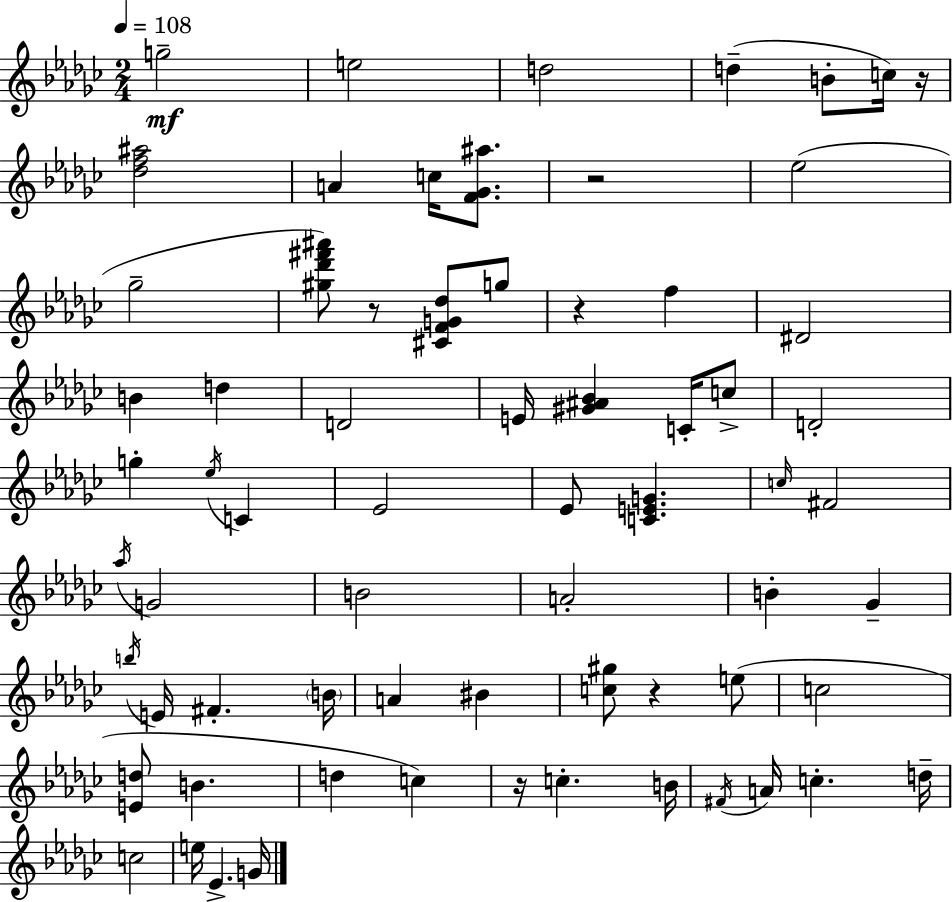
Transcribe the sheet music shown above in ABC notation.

X:1
T:
M:2/4
L:1/8
Q:1/4=108
K:Ebm
!mf!!tenuto!=g4 | =e4 | =d4 | (!tenuto!=d2 .=B =c/2) z/2 |
[df^a]4 | =A2 =c/2 [FG^a]3/2 | z4 | (e4 |
!tenuto!g4 | [^gd'^f'^a']) z [^C=F=Gd] =g | z2 f2 | ^D4 |
=B2 =d2 | =D4 | =E/2 [^G^AB]2 .=C/2 !accent!=c | .=D4 |
.=g2 {/e/2} =C2 | E4 | E [=C=E=G]3 | {=c/2} ^F4 |
{/a/2} =G4 | =B4 | .=A4 | .=B2 !tenuto!G2 |
{/=b/2} =E/2 .^F3 =B/2 | =A2 ^B2 | [=c^g] z2 (=e | =c4 |
[=E=d] =B3 | =d2 =c2) | z/2 .=c3 =B/2 | {/^F/2} =A/2 .=c3 !tenuto!=d/2 |
=c4 | =e/2 !accent!_E3 =G/2 |]